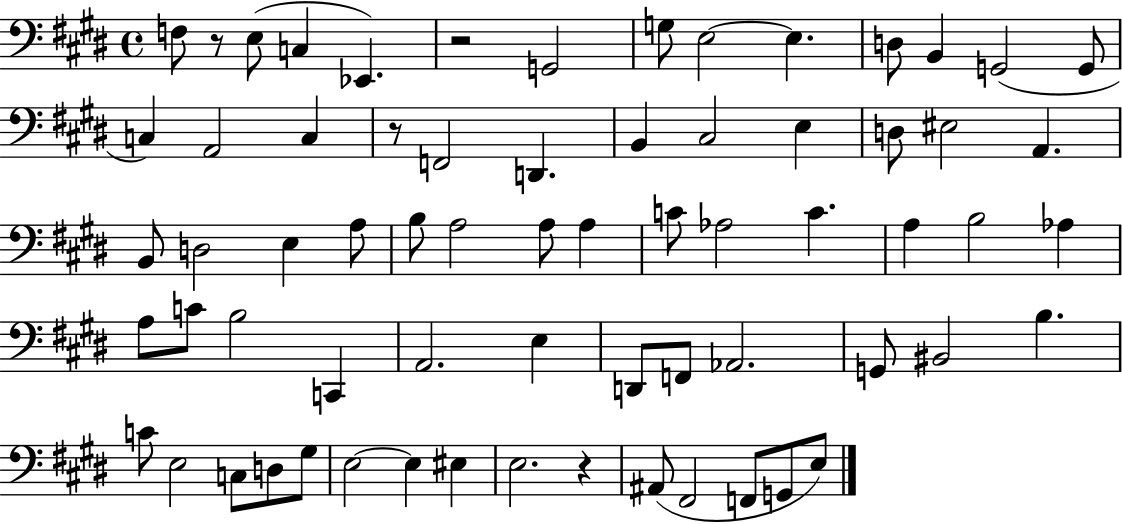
X:1
T:
M:C
L:1/8
K:E clef=bass
=F, z (E, =C,2 _E,,3) | z4 =G,,4 | =G, E,4- E,3 | =D, B,,2 (=G,,4 =G,, |
=C,2) A,,4 =C,2 | z =F,,4 =D,,3 | B,,2 C,4 E,2 | =D, ^E,4 A,,3 |
B,, =D,4 E,2 A, | B, A,4 A, A,2 | =C _A,4 =C3 | A,2 B,4 _A,2 |
A, =C B,4 =C,,2 | A,,6 E,2 | =D,, =F,, _A,,6 | =G,, ^B,,4 =B,3 |
=C E,4 =C, =D, G, | E,4- E,2 ^E,2 | E,6 z2 | (^A,, F,,4 =F,, =G,, E,) |]